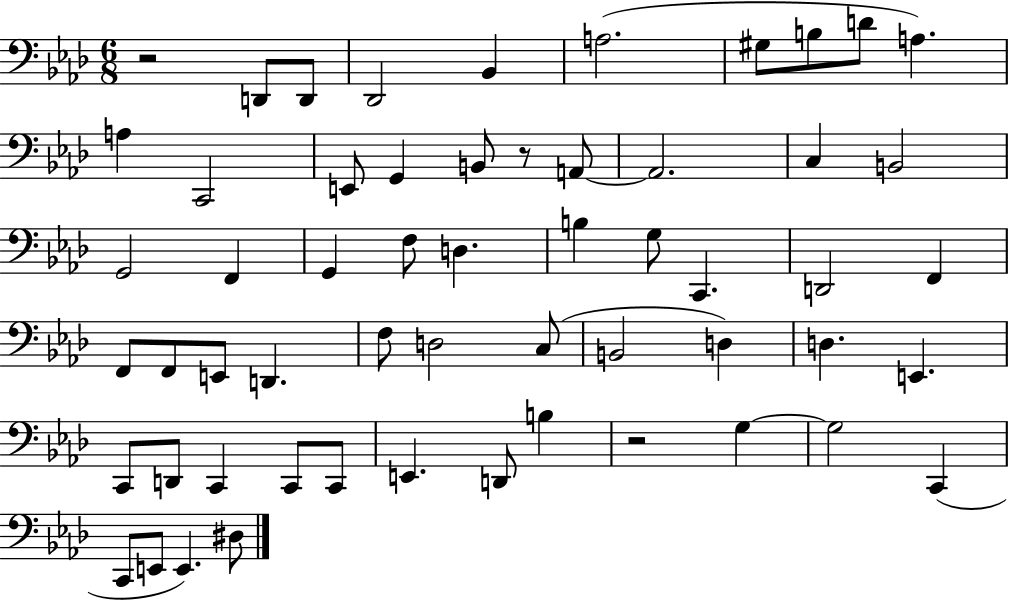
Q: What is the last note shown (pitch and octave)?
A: D#3